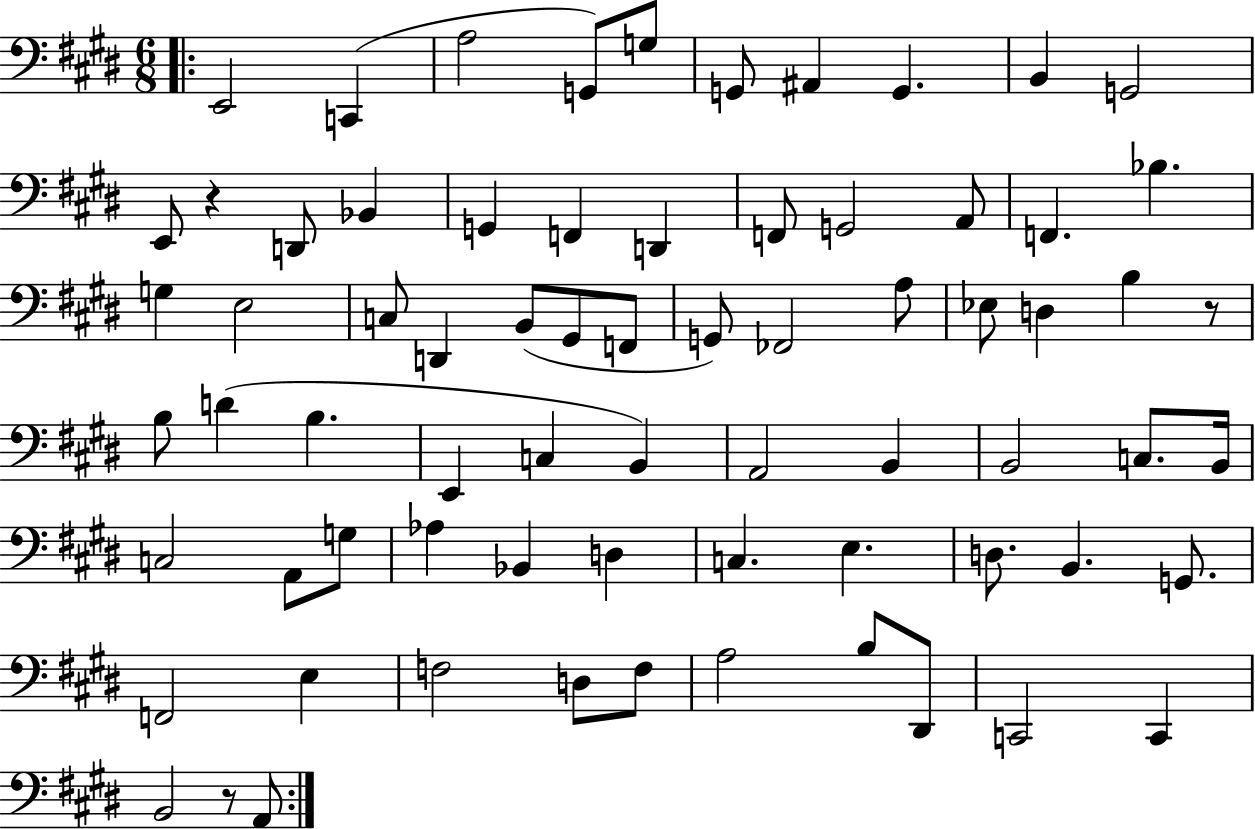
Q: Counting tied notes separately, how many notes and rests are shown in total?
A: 71